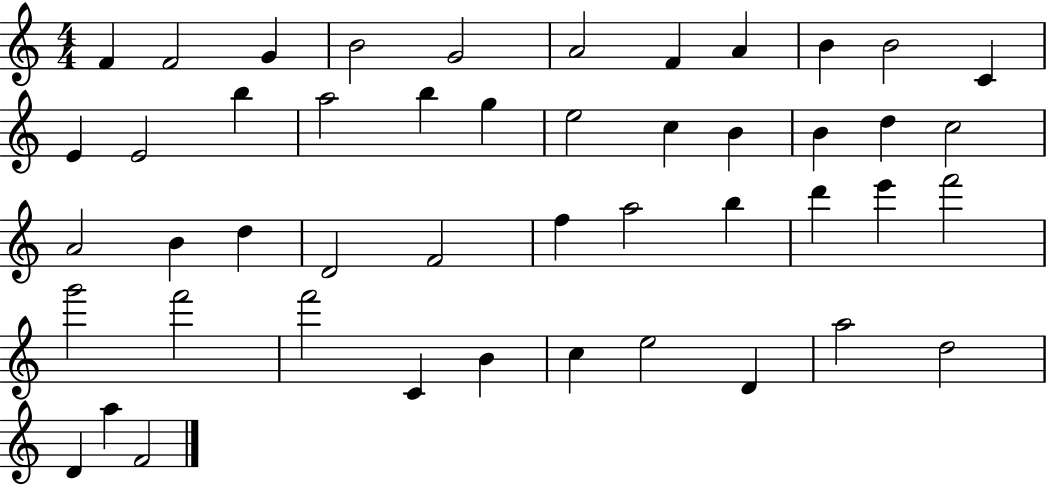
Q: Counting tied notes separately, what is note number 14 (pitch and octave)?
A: B5